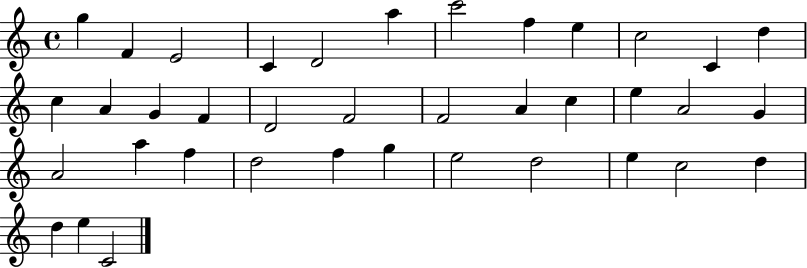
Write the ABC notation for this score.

X:1
T:
M:C
L:1/8
K:C
g2 F2 E4 | C2 D4 a2 | c'4 f2 e2 | c4 C2 d2 |
c2 A2 G2 F2 | D4 F4 | F4 A2 c2 | e2 A4 G2 |
A4 a2 f2 | d4 f2 g2 | e4 d4 | e2 c4 d2 |
d2 e2 C4 |]